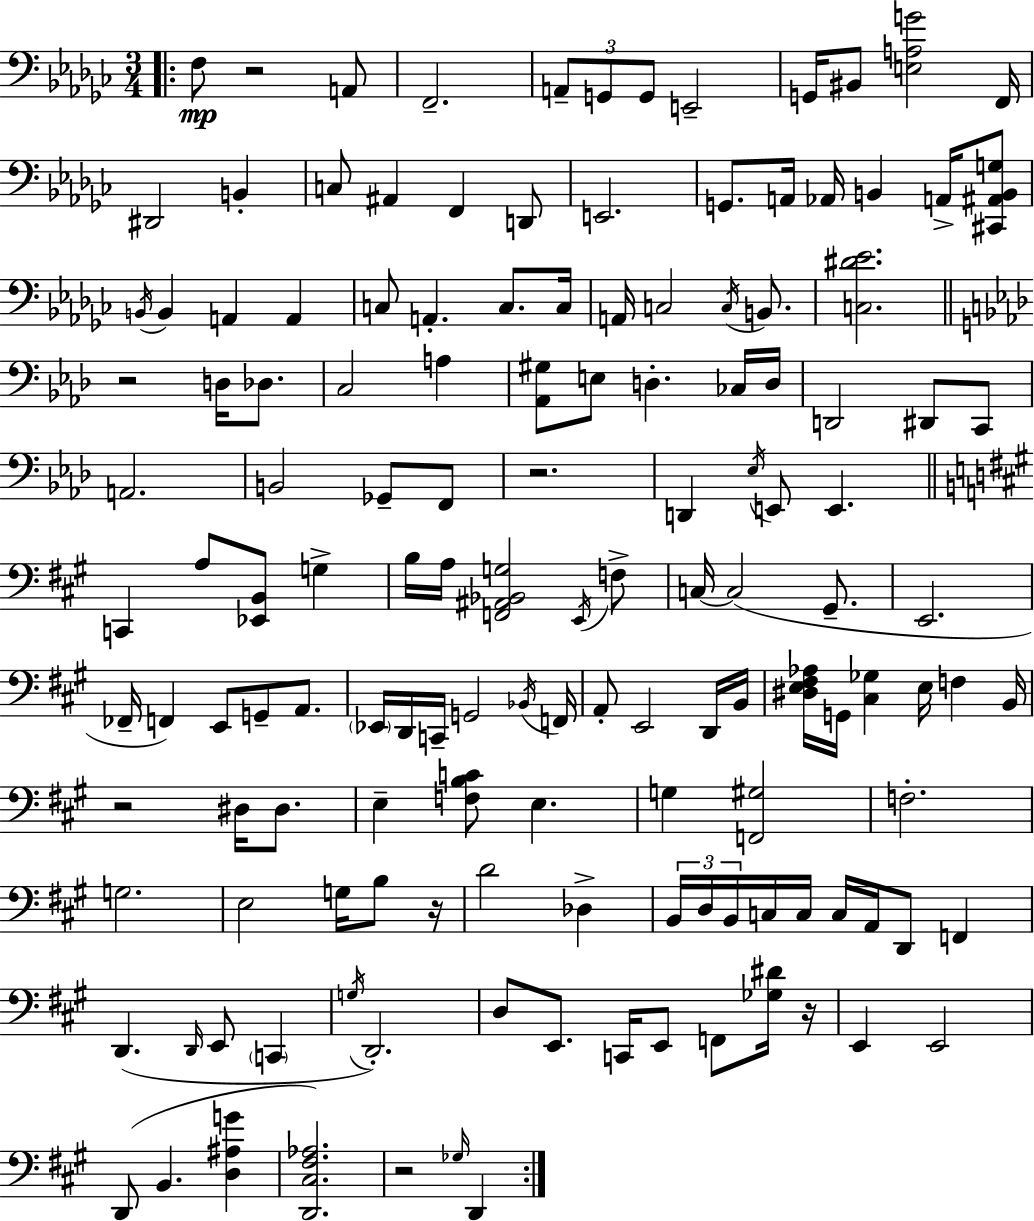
F3/e R/h A2/e F2/h. 3(A2/e G2/e G2/e) E2/h G2/s B#2/e [E3,A3,G4]/h F2/s D#2/h B2/q C3/e A#2/q F2/q D2/e E2/h. G2/e. A2/s Ab2/s B2/q A2/s [C#2,A#2,B2,G3]/e {B2/s} B2/q A2/q A2/q C3/e A2/q. C3/e. C3/s A2/s C3/h {C3/s} B2/e. [C3,D#4,Eb4]/h. R/h D3/s Db3/e. C3/h A3/q [Ab2,G#3]/e E3/e D3/q. Cb3/s D3/s D2/h D#2/e C2/e A2/h. B2/h Gb2/e F2/e R/h. D2/q {Eb3/s} E2/e E2/q. C2/q A3/e [Eb2,B2]/e G3/q B3/s A3/s [F2,A#2,Bb2,G3]/h {E2/s} F3/e C3/s C3/h G#2/e. E2/h. Fb2/s F2/q E2/e G2/e A2/e. Eb2/s D2/s C2/s G2/h {Bb2/s} F2/s A2/e E2/h D2/s B2/s [D#3,E3,F#3,Ab3]/s G2/s [C#3,Gb3]/q E3/s F3/q B2/s R/h D#3/s D#3/e. E3/q [F3,B3,C4]/e E3/q. G3/q [F2,G#3]/h F3/h. G3/h. E3/h G3/s B3/e R/s D4/h Db3/q 3(B2/s D3/s B2/s) C3/s C3/s C3/s A2/s D2/e F2/q D2/q. {D2/s} E2/e C2/q {G3/s} D2/h. D3/e E2/e. C2/s E2/e F2/e [Gb3,D#4]/s R/s E2/q E2/h D2/e B2/q. [D3,A#3,G4]/q [D2,C#3,F#3,Ab3]/h. R/h {Gb3/s} D2/q